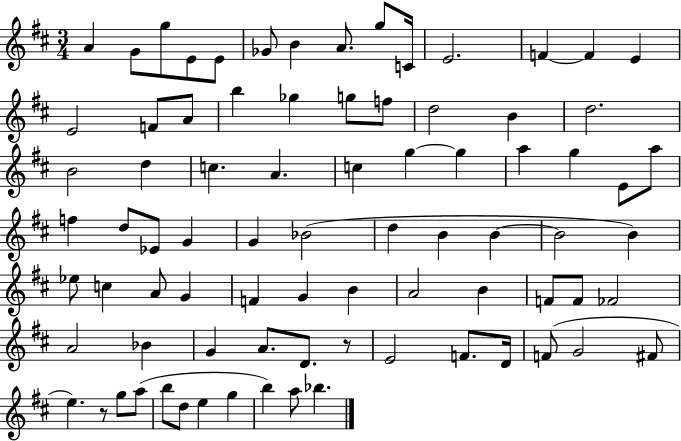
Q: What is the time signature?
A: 3/4